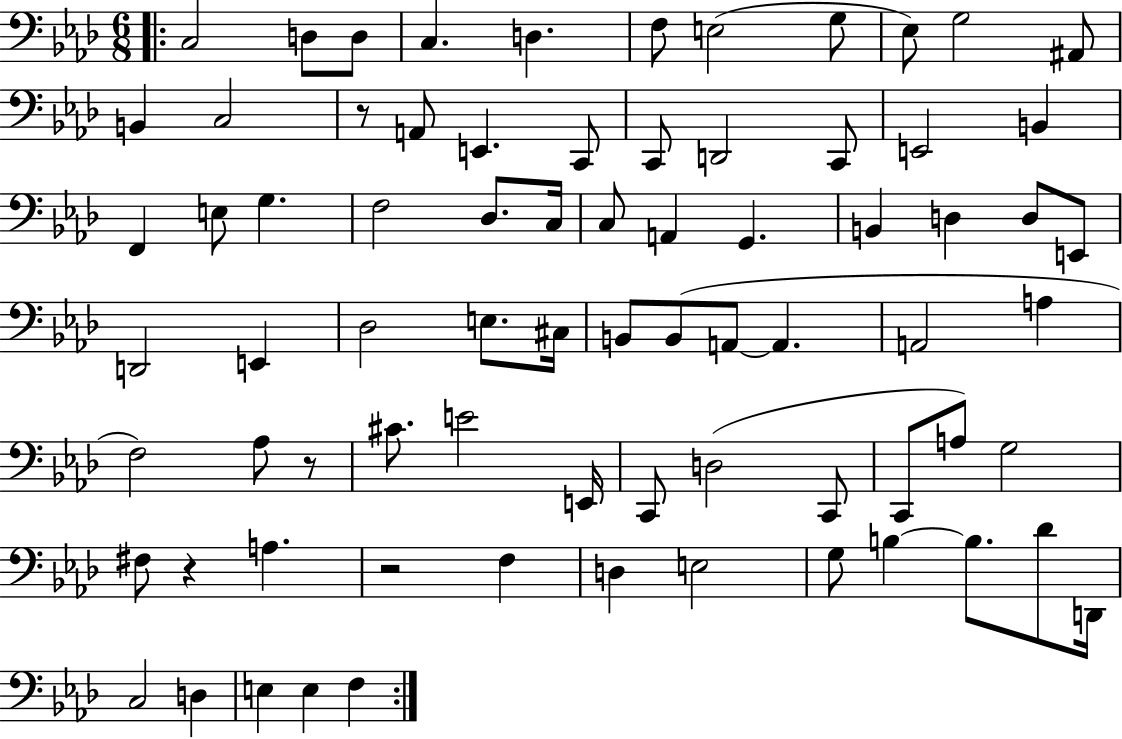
{
  \clef bass
  \numericTimeSignature
  \time 6/8
  \key aes \major
  \repeat volta 2 { \bar ".|:" c2 d8 d8 | c4. d4. | f8 e2( g8 | ees8) g2 ais,8 | \break b,4 c2 | r8 a,8 e,4. c,8 | c,8 d,2 c,8 | e,2 b,4 | \break f,4 e8 g4. | f2 des8. c16 | c8 a,4 g,4. | b,4 d4 d8 e,8 | \break d,2 e,4 | des2 e8. cis16 | b,8 b,8( a,8~ a,4. | a,2 a4 | \break f2) aes8 r8 | cis'8. e'2 e,16 | c,8 d2( c,8 | c,8 a8) g2 | \break fis8 r4 a4. | r2 f4 | d4 e2 | g8 b4~ b8. des'8 d,16 | \break c2 d4 | e4 e4 f4 | }
}